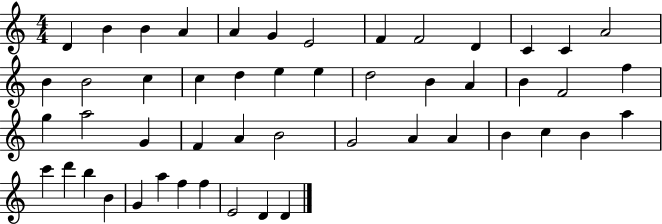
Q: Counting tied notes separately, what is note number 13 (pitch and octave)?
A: A4